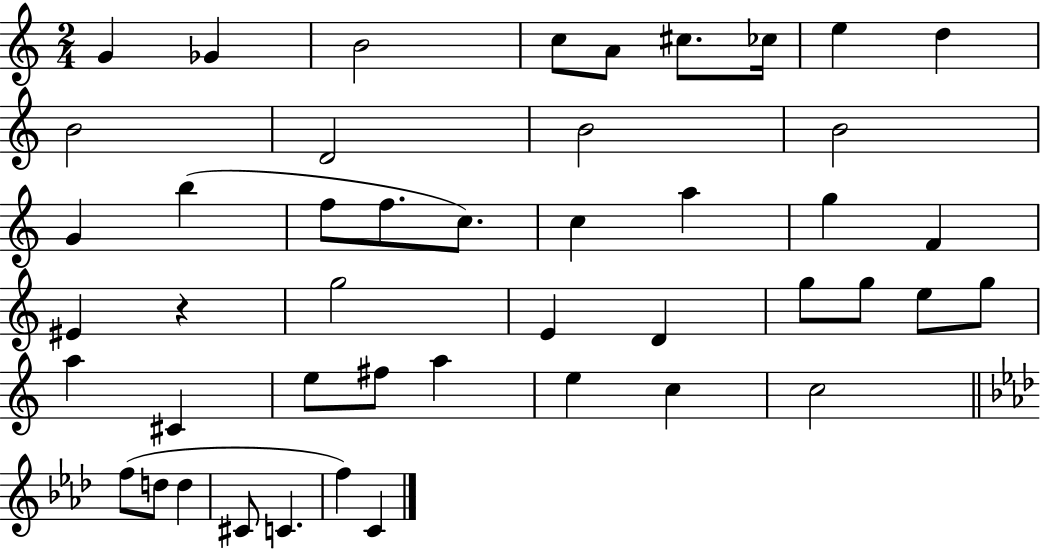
G4/q Gb4/q B4/h C5/e A4/e C#5/e. Cb5/s E5/q D5/q B4/h D4/h B4/h B4/h G4/q B5/q F5/e F5/e. C5/e. C5/q A5/q G5/q F4/q E#4/q R/q G5/h E4/q D4/q G5/e G5/e E5/e G5/e A5/q C#4/q E5/e F#5/e A5/q E5/q C5/q C5/h F5/e D5/e D5/q C#4/e C4/q. F5/q C4/q